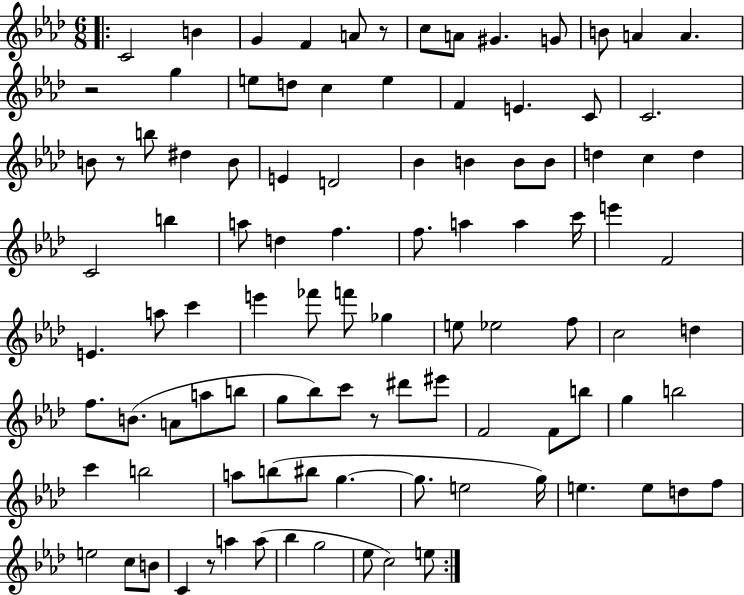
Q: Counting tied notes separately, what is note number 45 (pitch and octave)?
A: F4